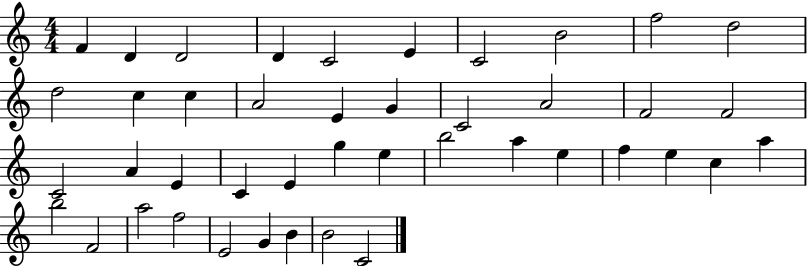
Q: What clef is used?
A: treble